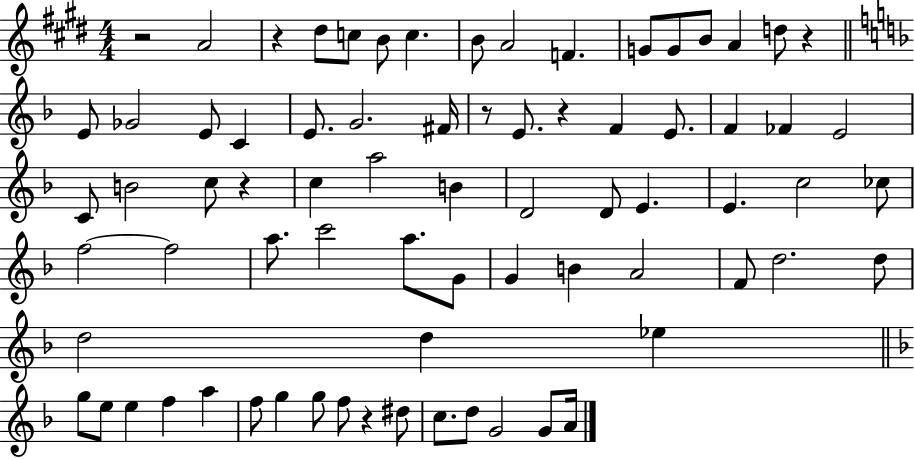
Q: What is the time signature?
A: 4/4